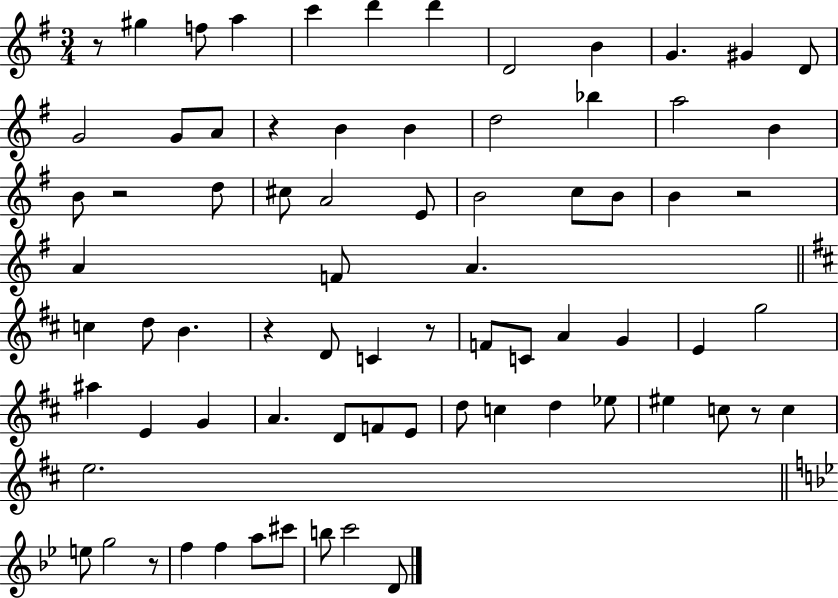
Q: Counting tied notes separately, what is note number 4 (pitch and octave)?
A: C6